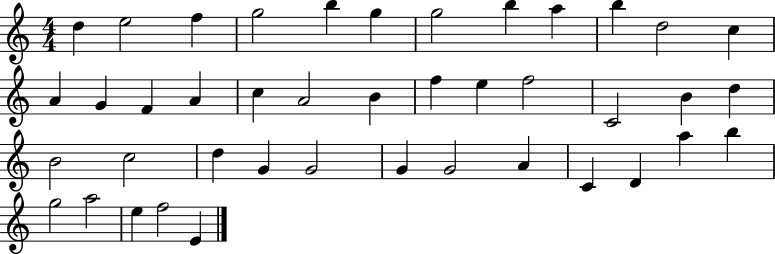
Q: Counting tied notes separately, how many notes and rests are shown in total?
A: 42